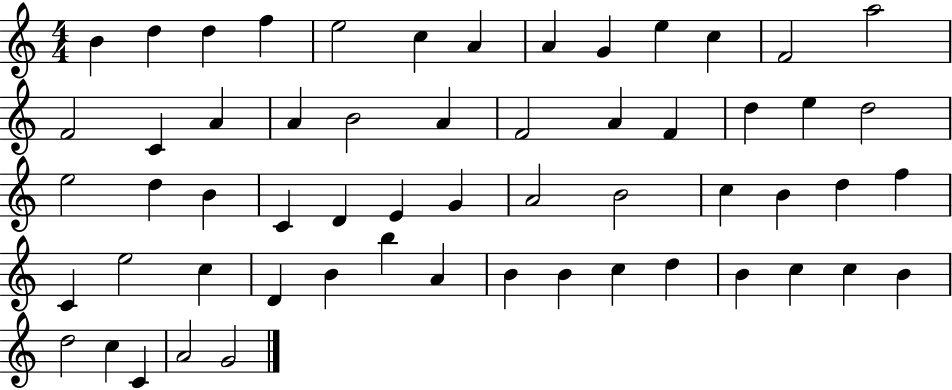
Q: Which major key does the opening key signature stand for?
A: C major